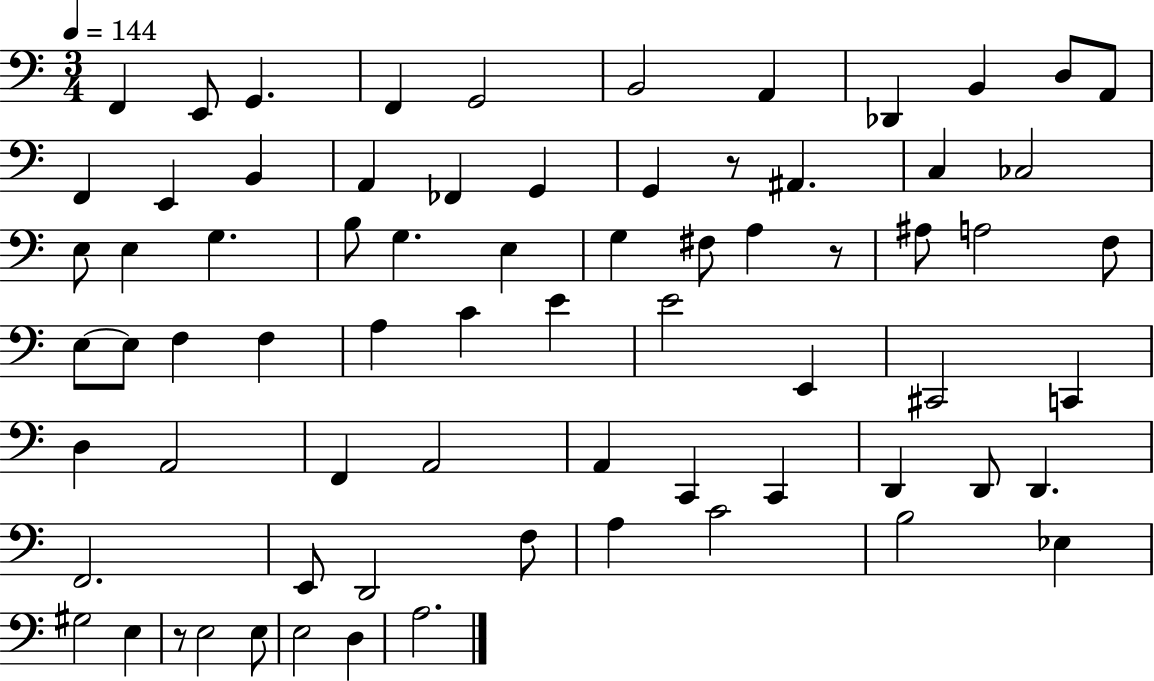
{
  \clef bass
  \numericTimeSignature
  \time 3/4
  \key c \major
  \tempo 4 = 144
  f,4 e,8 g,4. | f,4 g,2 | b,2 a,4 | des,4 b,4 d8 a,8 | \break f,4 e,4 b,4 | a,4 fes,4 g,4 | g,4 r8 ais,4. | c4 ces2 | \break e8 e4 g4. | b8 g4. e4 | g4 fis8 a4 r8 | ais8 a2 f8 | \break e8~ e8 f4 f4 | a4 c'4 e'4 | e'2 e,4 | cis,2 c,4 | \break d4 a,2 | f,4 a,2 | a,4 c,4 c,4 | d,4 d,8 d,4. | \break f,2. | e,8 d,2 f8 | a4 c'2 | b2 ees4 | \break gis2 e4 | r8 e2 e8 | e2 d4 | a2. | \break \bar "|."
}